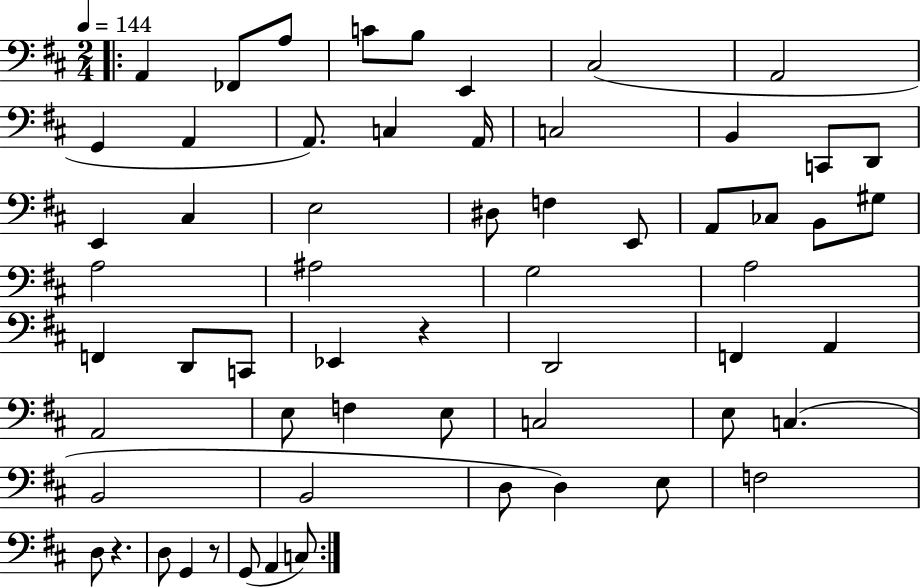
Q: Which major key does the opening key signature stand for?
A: D major